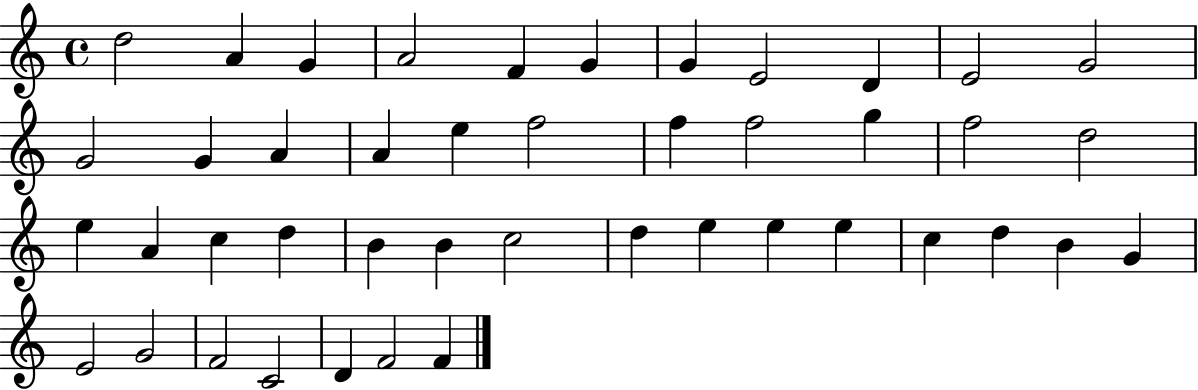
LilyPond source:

{
  \clef treble
  \time 4/4
  \defaultTimeSignature
  \key c \major
  d''2 a'4 g'4 | a'2 f'4 g'4 | g'4 e'2 d'4 | e'2 g'2 | \break g'2 g'4 a'4 | a'4 e''4 f''2 | f''4 f''2 g''4 | f''2 d''2 | \break e''4 a'4 c''4 d''4 | b'4 b'4 c''2 | d''4 e''4 e''4 e''4 | c''4 d''4 b'4 g'4 | \break e'2 g'2 | f'2 c'2 | d'4 f'2 f'4 | \bar "|."
}